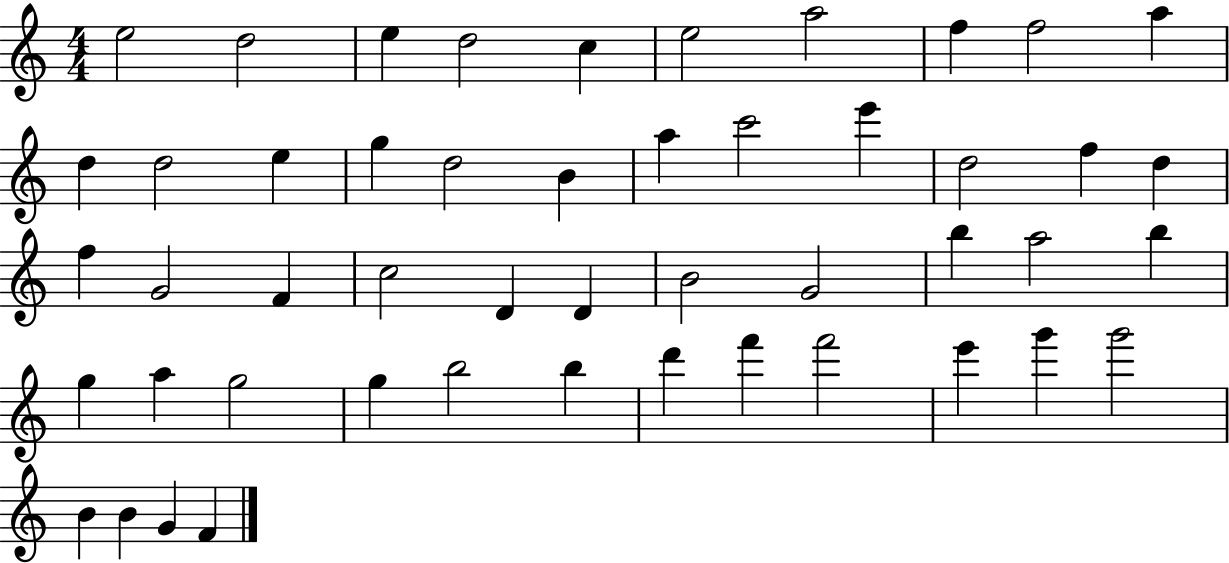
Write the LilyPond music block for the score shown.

{
  \clef treble
  \numericTimeSignature
  \time 4/4
  \key c \major
  e''2 d''2 | e''4 d''2 c''4 | e''2 a''2 | f''4 f''2 a''4 | \break d''4 d''2 e''4 | g''4 d''2 b'4 | a''4 c'''2 e'''4 | d''2 f''4 d''4 | \break f''4 g'2 f'4 | c''2 d'4 d'4 | b'2 g'2 | b''4 a''2 b''4 | \break g''4 a''4 g''2 | g''4 b''2 b''4 | d'''4 f'''4 f'''2 | e'''4 g'''4 g'''2 | \break b'4 b'4 g'4 f'4 | \bar "|."
}